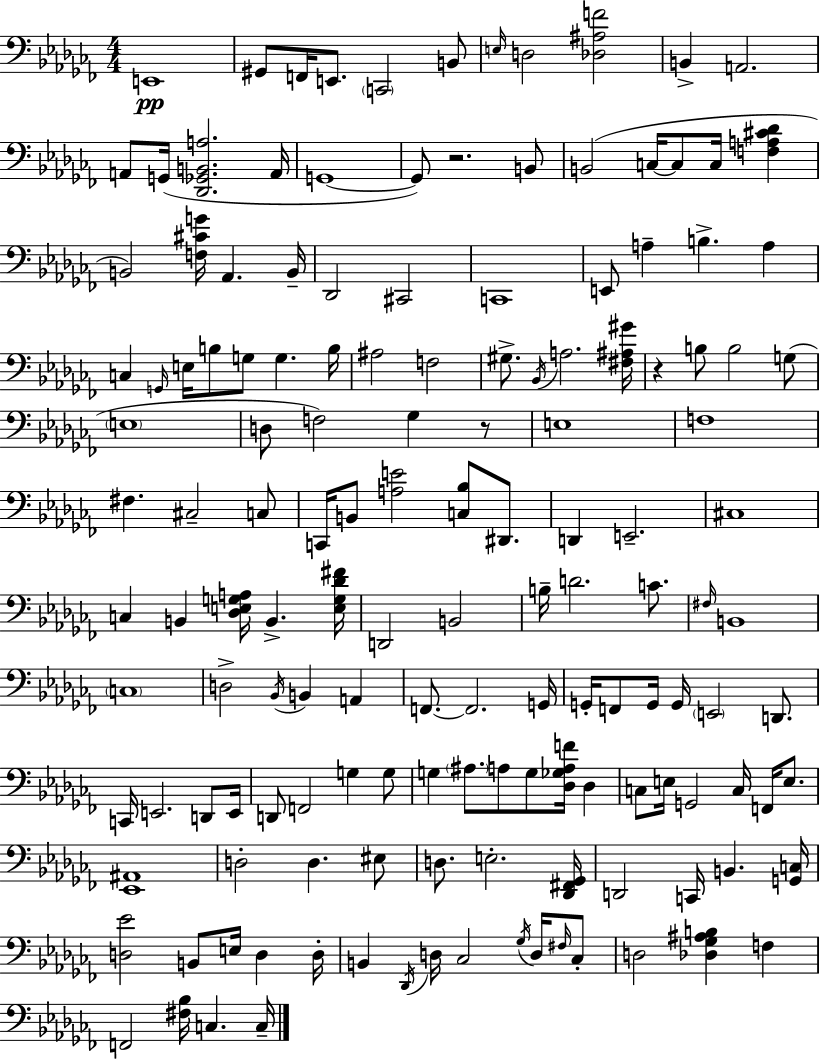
E2/w G#2/e F2/s E2/e. C2/h B2/e {E3/s} D3/h [Db3,A#3,F4]/h B2/q A2/h. A2/e G2/s [Db2,Gb2,B2,A3]/h. A2/s G2/w G2/e R/h. B2/e B2/h C3/s C3/e C3/s [F3,A3,C#4,Db4]/q B2/h [F3,C#4,G4]/s Ab2/q. B2/s Db2/h C#2/h C2/w E2/e A3/q B3/q. A3/q C3/q {G2/s} E3/s B3/e G3/e G3/q. B3/s A#3/h F3/h G#3/e. {Bb2/s} A3/h. [F#3,A#3,G#4]/s R/q B3/e B3/h G3/e E3/w D3/e F3/h Gb3/q R/e E3/w F3/w F#3/q. C#3/h C3/e C2/s B2/e [A3,E4]/h [C3,Bb3]/e D#2/e. D2/q E2/h. C#3/w C3/q B2/q [Db3,E3,G3,A3]/s B2/q. [E3,G3,Db4,F#4]/s D2/h B2/h B3/s D4/h. C4/e. {F#3/s} B2/w C3/w D3/h {Bb2/s} B2/q A2/q F2/e. F2/h. G2/s G2/s F2/e G2/s G2/s E2/h D2/e. C2/s E2/h. D2/e E2/s D2/e F2/h G3/q G3/e G3/q A#3/e. A3/e G3/e [Db3,Gb3,A3,F4]/s Db3/q C3/e E3/s G2/h C3/s F2/s E3/e. [Eb2,A#2]/w D3/h D3/q. E#3/e D3/e. E3/h. [Db2,F#2,Gb2]/s D2/h C2/s B2/q. [G2,C3]/s [D3,Eb4]/h B2/e E3/s D3/q D3/s B2/q {Db2/s} D3/s Cb3/h {Gb3/s} D3/s {F#3/s} Cb3/e D3/h [Db3,Gb3,A#3,B3]/q F3/q F2/h [F#3,Bb3]/s C3/q. C3/s